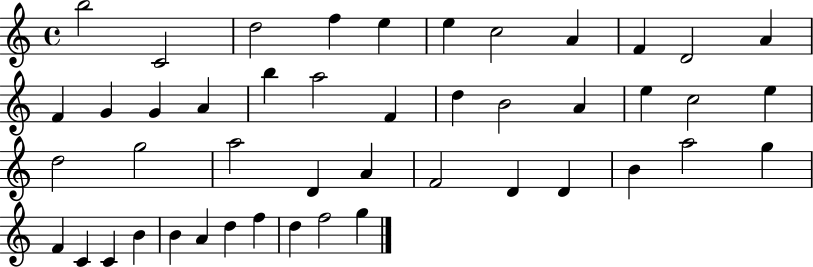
{
  \clef treble
  \time 4/4
  \defaultTimeSignature
  \key c \major
  b''2 c'2 | d''2 f''4 e''4 | e''4 c''2 a'4 | f'4 d'2 a'4 | \break f'4 g'4 g'4 a'4 | b''4 a''2 f'4 | d''4 b'2 a'4 | e''4 c''2 e''4 | \break d''2 g''2 | a''2 d'4 a'4 | f'2 d'4 d'4 | b'4 a''2 g''4 | \break f'4 c'4 c'4 b'4 | b'4 a'4 d''4 f''4 | d''4 f''2 g''4 | \bar "|."
}